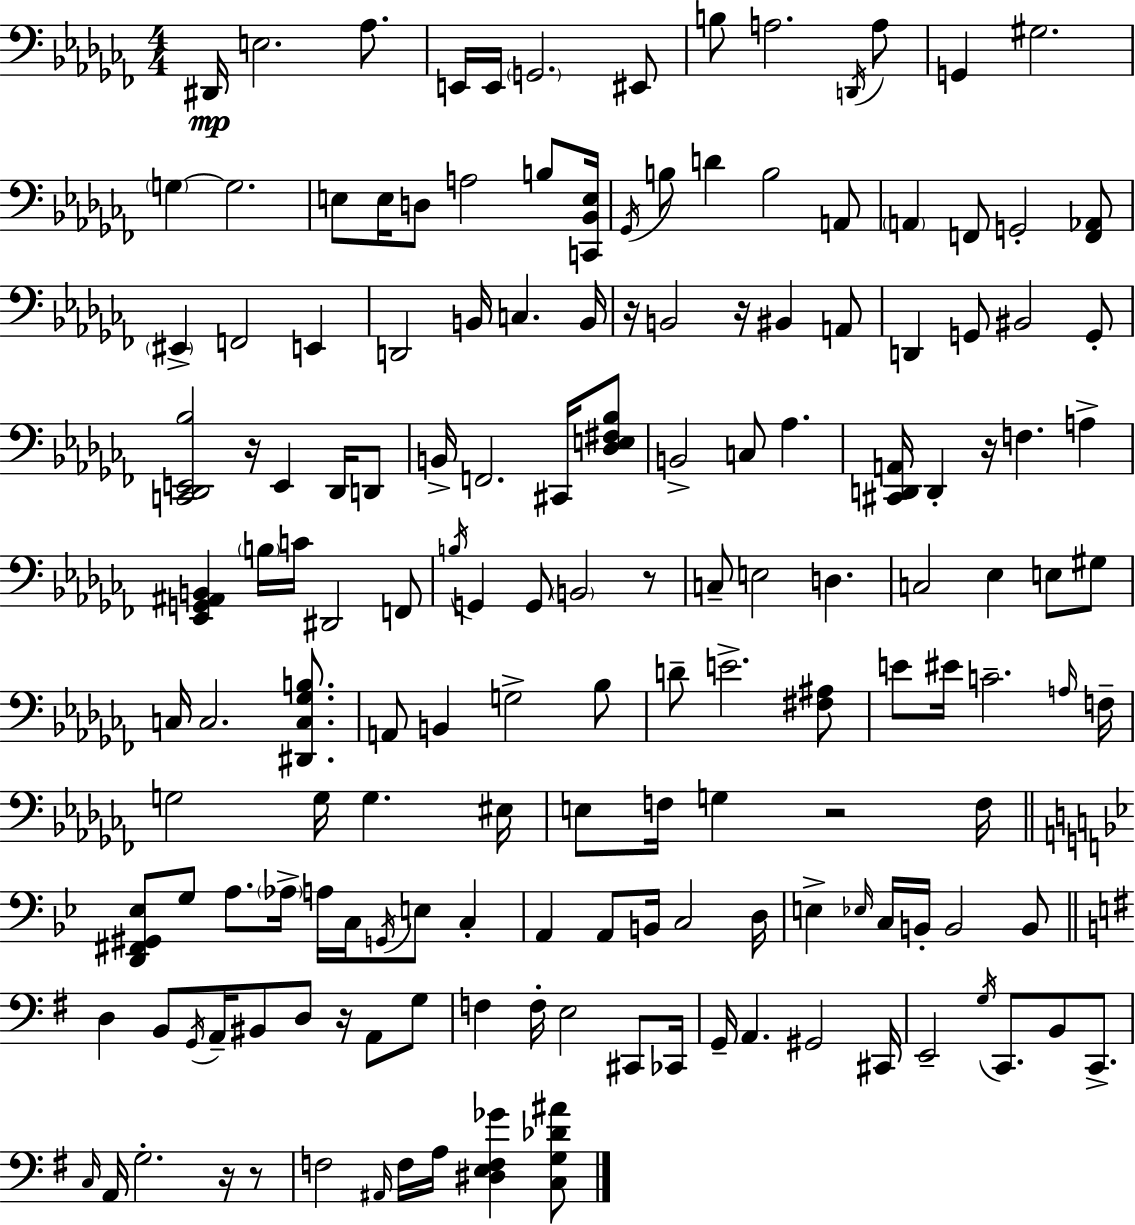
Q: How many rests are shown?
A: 9